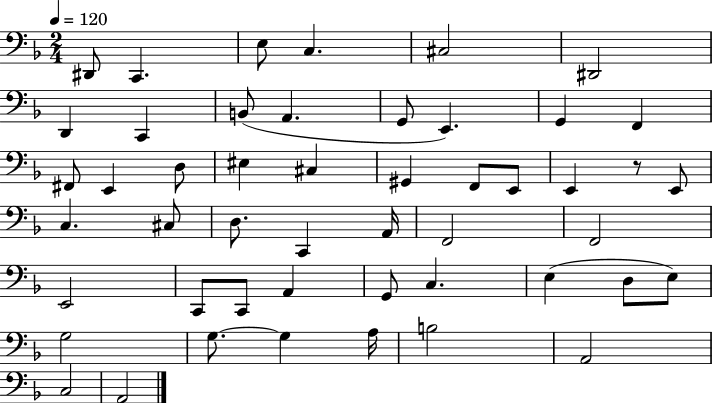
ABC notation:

X:1
T:
M:2/4
L:1/8
Q:1/4=120
K:F clef=bass
^D,, C,,3 | E, C,3 | ^C,4 | ^D,,4 |
D,,2 C,,2 | (=B,, A,,3 | G,, E,,3) | G,,2 F,,2 |
^F,, E,,2 D, | ^E,2 ^C,2 | ^G,,2 F,, E,, | E,,2 z E,, |
C,3 ^C, | D,3/2 C,,2 A,,/2 | F,,4 | F,,4 |
E,,4 | C,, C,, A,,2 | G,, C,3 | (E,2 D, E,) |
G,4 | G,3/2- G,2 A,/2 | =B,4 | A,,4 |
C,4 | A,,4 |]